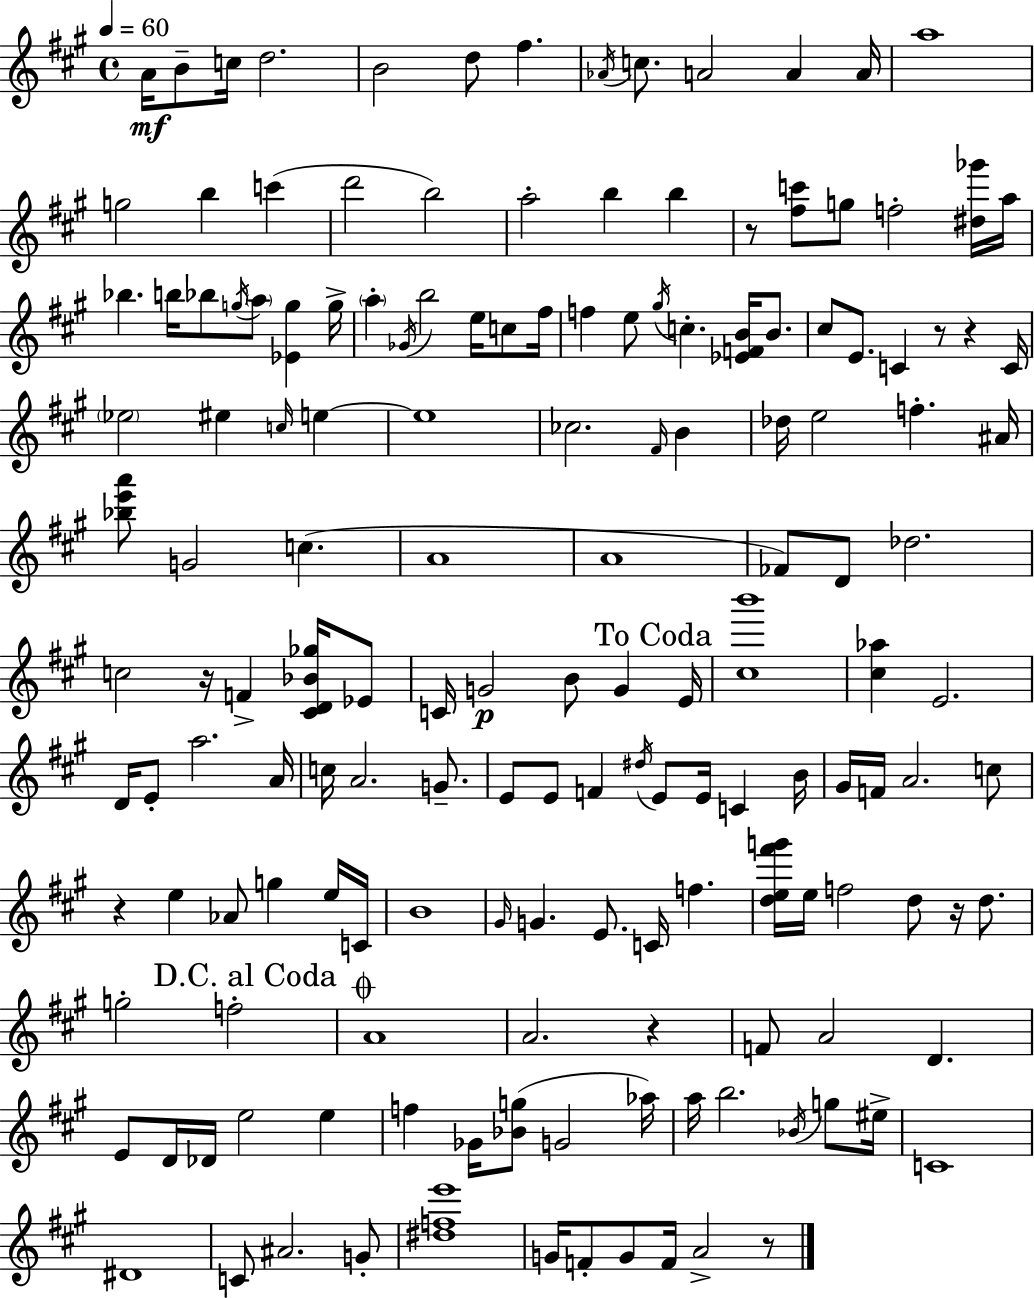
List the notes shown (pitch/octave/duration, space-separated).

A4/s B4/e C5/s D5/h. B4/h D5/e F#5/q. {Ab4/s} C5/e. A4/h A4/q A4/s A5/w G5/h B5/q C6/q D6/h B5/h A5/h B5/q B5/q R/e [F#5,C6]/e G5/e F5/h [D#5,Gb6]/s A5/s Bb5/q. B5/s Bb5/e {G5/s} A5/e [Eb4,G5]/q G5/s A5/q {Gb4/s} B5/h E5/s C5/e F#5/s F5/q E5/e {G#5/s} C5/q. [Eb4,F4,B4]/s B4/e. C#5/e E4/e. C4/q R/e R/q C4/s Eb5/h E#5/q {C5/s} E5/q E5/w Cb5/h. {F#4/s} B4/q Db5/s E5/h F5/q. A#4/s [Bb5,E6,A6]/e G4/h C5/q. A4/w A4/w Fb4/e D4/e Db5/h. C5/h R/s F4/q [C#4,D4,Bb4,Gb5]/s Eb4/e C4/s G4/h B4/e G4/q E4/s [C#5,B6]/w [C#5,Ab5]/q E4/h. D4/s E4/e A5/h. A4/s C5/s A4/h. G4/e. E4/e E4/e F4/q {D#5/s} E4/e E4/s C4/q B4/s G#4/s F4/s A4/h. C5/e R/q E5/q Ab4/e G5/q E5/s C4/s B4/w {G#4/s} G4/q. E4/e. C4/s F5/q. [D5,E5,F#6,G6]/s E5/s F5/h D5/e R/s D5/e. G5/h F5/h A4/w A4/h. R/q F4/e A4/h D4/q. E4/e D4/s Db4/s E5/h E5/q F5/q Gb4/s [Bb4,G5]/e G4/h Ab5/s A5/s B5/h. {Bb4/s} G5/e E#5/s C4/w D#4/w C4/e A#4/h. G4/e [D#5,F5,E6]/w G4/s F4/e G4/e F4/s A4/h R/e